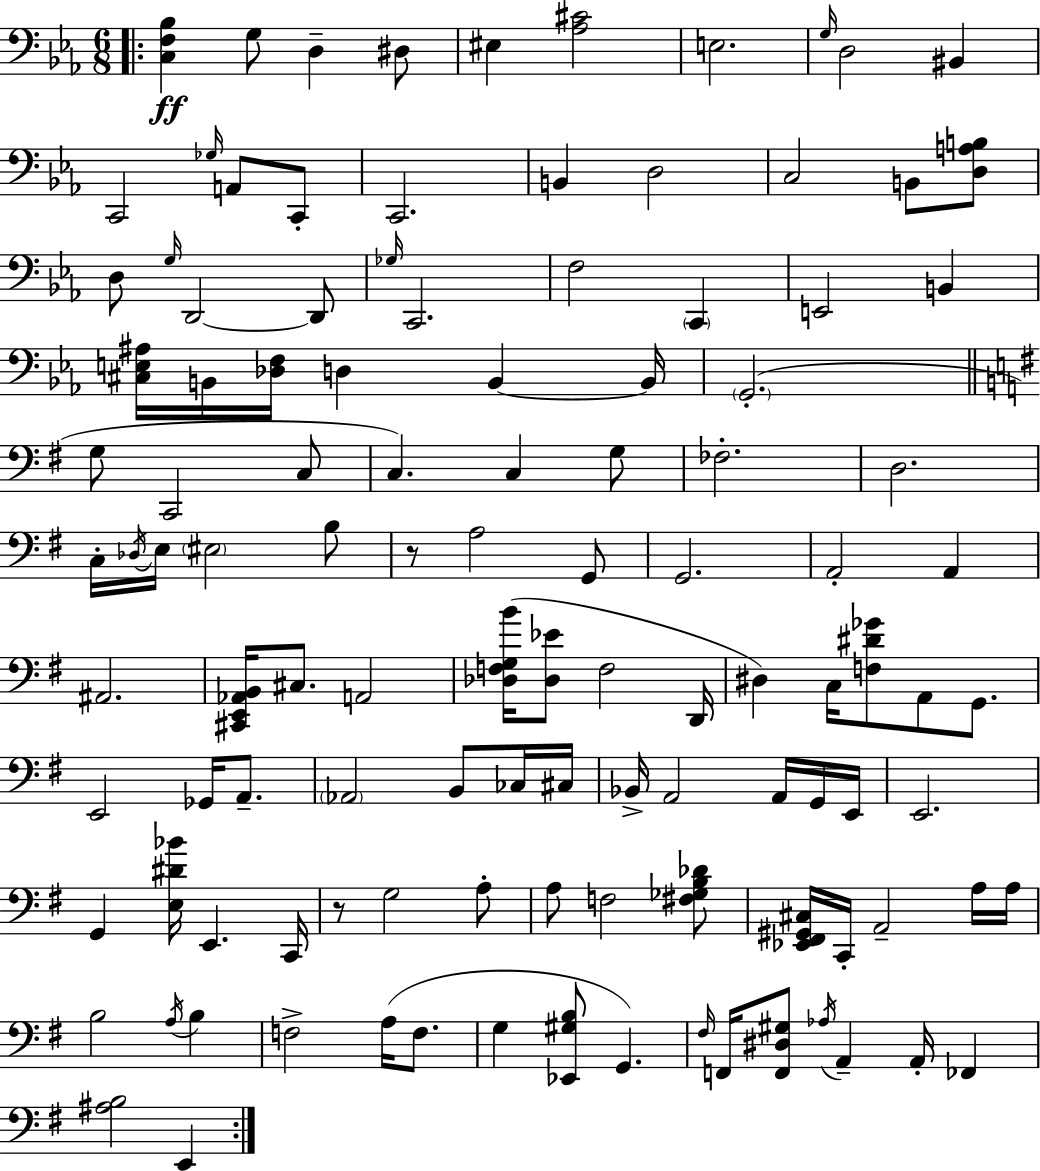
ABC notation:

X:1
T:
M:6/8
L:1/8
K:Cm clef=bass
|: !ff![C,F,B,]2 G, !tenuto!D,2 ^D, | ^E,2 [A,^C]4 | =E,6 | {G,/2} D,4 ^B,,2 |
C,,4 {_G,/2} =A,, .C,, | C,,6 | =B,,2 D,4 | C,4 =B,, [D,=A,=B,] |
D, {G,/2} D,,4- D,, | {_G,/2} C,,6 | F,4 C,,2 | =E,,4 =B,,2 |
[^C,=E,^A,]/2 =B,,/2 [_D,F,]/2 =D,2 =B,,2- =B,,/2 | (.G,,6 ||
K:Em clef=bass
G, C,,4 C, | C,3) C,2 G, | ._F,6 | D,6 |
.C,/2 {/_D,/2} E,/2 ^E,4 B, | z A,4 G,, | G,,6 | .A,,4 A,,2 |
^A,,6 | [^C,,E,,_A,,B,,]/2 ^C,3/2 =A,,4 | ([_D,=F,G,B]/2 [_D,_E] =F,4 =D,,/2 | ^D,2) C,/2 [=F,^D_G] A,, =G,,3/2 |
E,,4 _G,,/2 !tenuto!A,,3/2 | _A,,4 B,, _C,/2 ^C,/2 | !accent!_B,,/2 A,,4 A,,/2 G,,/2 E,,/2 | E,,6 |
G,,2 [E,^D_B]/2 E,,3 C,,/2 | z G,4 .A, | A, =F,4 [^F,_G,B,_D] | [_E,,F,,^G,,^C,]/2 .=C,,/2 !tenuto!A,,4 A,/2 A,/2 |
B,4 {/A,/2} B,2 | !accent!=F,4 (A,/2 =F,3/2 | G,2 [_E,,^G,B,] =G,,3) | {F,/2} =F,,/2 [=F,,^D,^G,] {/_A,/2} !tenuto!=A,,2 .=A,,/2 _F,,2 |
[^A,B,]4 E,,2 :|